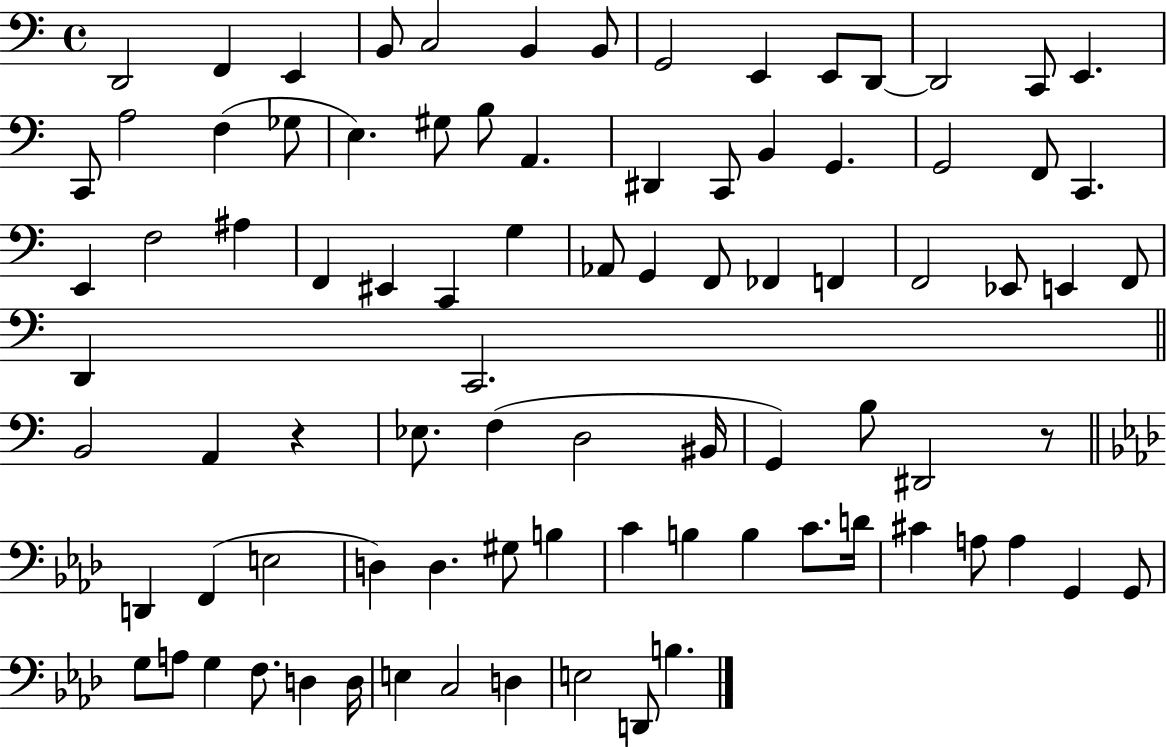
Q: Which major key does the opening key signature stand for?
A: C major